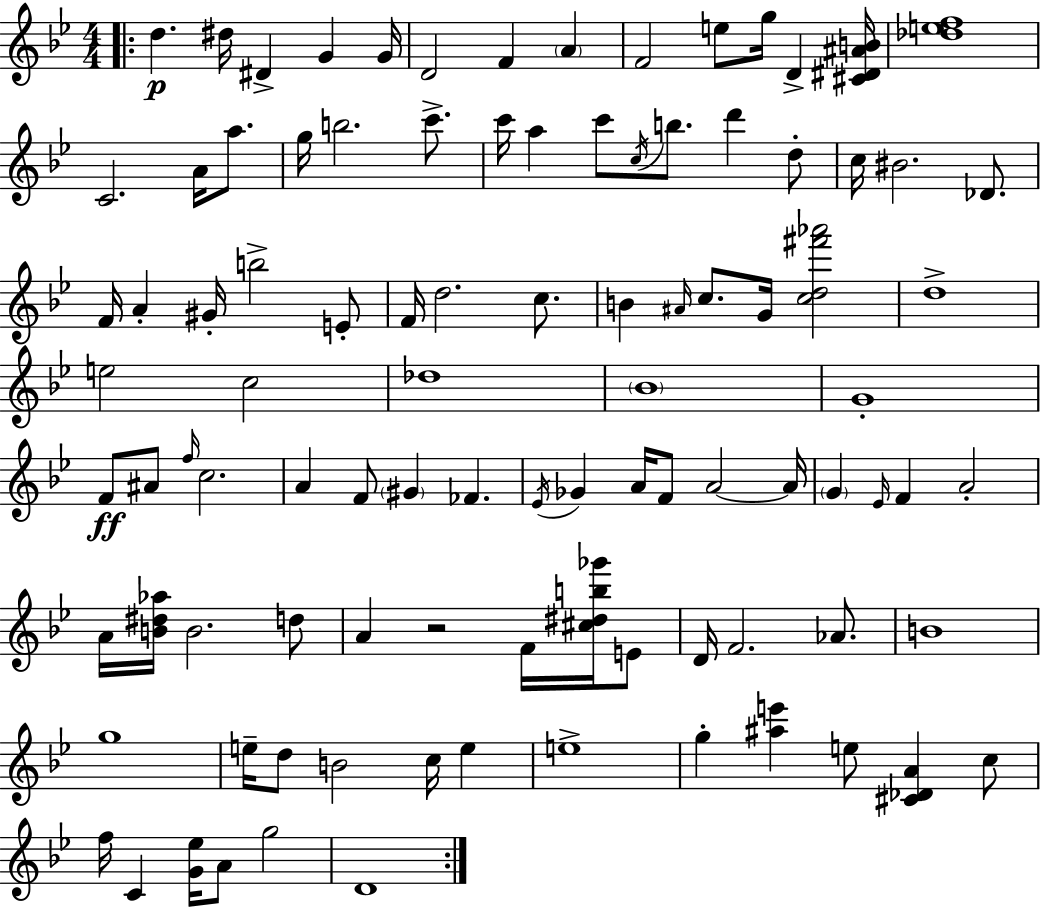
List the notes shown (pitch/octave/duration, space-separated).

D5/q. D#5/s D#4/q G4/q G4/s D4/h F4/q A4/q F4/h E5/e G5/s D4/q [C#4,D#4,A#4,B4]/s [Db5,E5,F5]/w C4/h. A4/s A5/e. G5/s B5/h. C6/e. C6/s A5/q C6/e {C5/s} B5/e. D6/q D5/e C5/s B#4/h. Db4/e. F4/s A4/q G#4/s B5/h E4/e F4/s D5/h. C5/e. B4/q {A#4/s} C5/e. G4/s [C5,D5,F#6,Ab6]/h D5/w E5/h C5/h Db5/w Bb4/w G4/w F4/e A#4/e {F5/s} C5/h. A4/q F4/e G#4/q Fb4/q. {Eb4/s} Gb4/q A4/s F4/e A4/h A4/s G4/q {Eb4/s} F4/q A4/h A4/s [B4,D#5,Ab5]/s B4/h. D5/e A4/q R/h F4/s [C#5,D#5,B5,Gb6]/s E4/e D4/s F4/h. Ab4/e. B4/w G5/w E5/s D5/e B4/h C5/s E5/q E5/w G5/q [A#5,E6]/q E5/e [C#4,Db4,A4]/q C5/e F5/s C4/q [G4,Eb5]/s A4/e G5/h D4/w